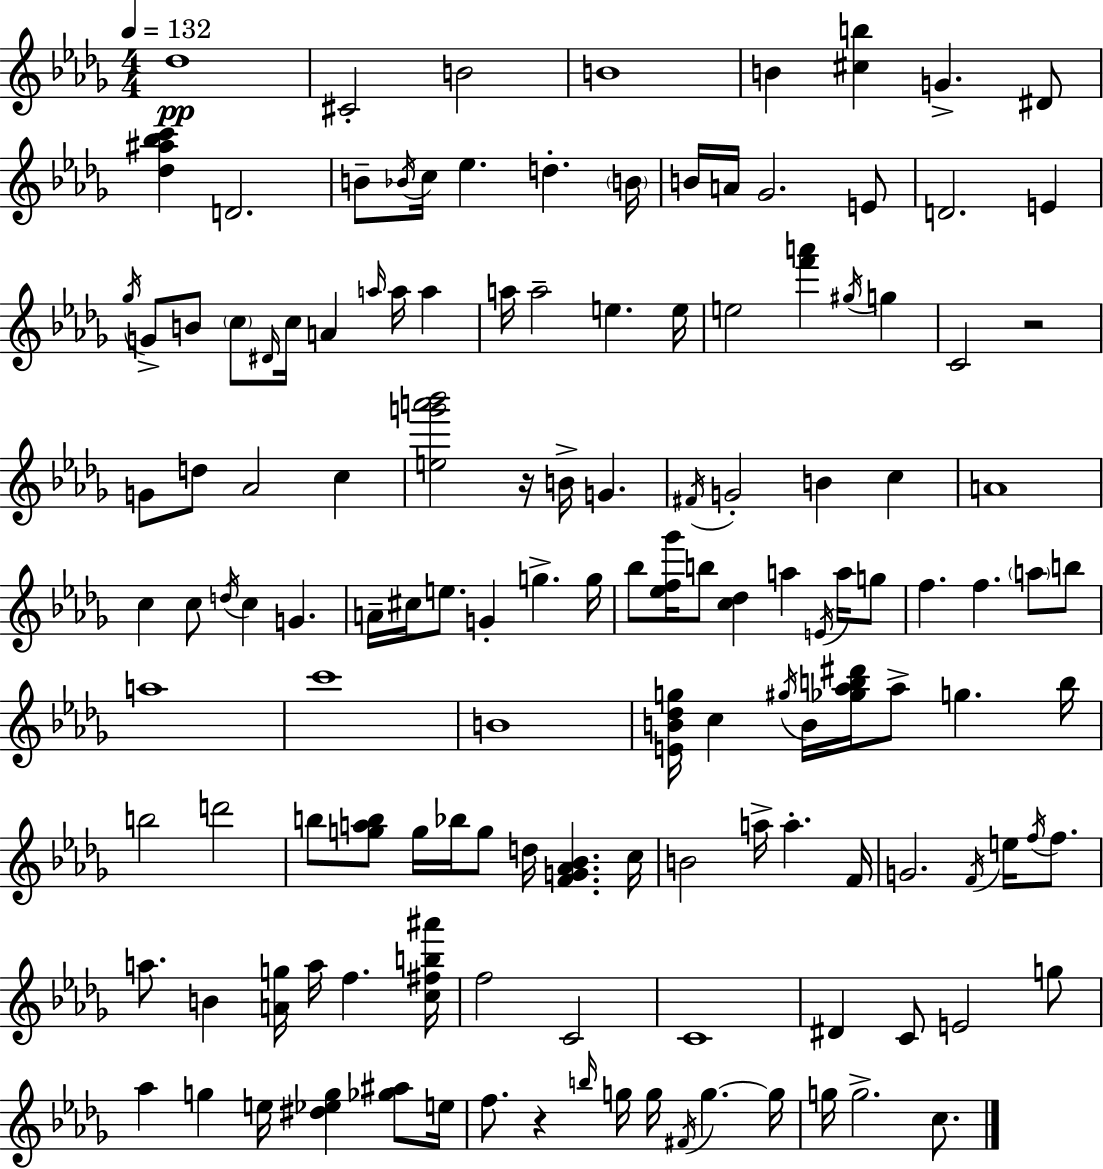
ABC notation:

X:1
T:
M:4/4
L:1/8
Q:1/4=132
K:Bbm
!pp!d8 | .^C4 =B4 | =B8 | =B2 [^c=b]2 !accent!=G3 ^D |
[d^abc']2 =D6 | !tenuto!=B {/_B/2} c/2 e3 .=d3 =B/2 | =B/2 =A/2 G6 =E | =D6 =E2 |
{/g/2} !accent!=G =B c {^D/2} c/2 =A2 {=a/2} =a/2 =a2 | =a/2 !tenuto!=a4 =e3 =e/2 | =e4 [f'=a']2 {/^g/2} =g2 | C4 z4 |
=G =d A4 c2 | [=e=g'=a'b']4 z/2 !accent!=B/2 =G3 | {/^F/2} .=G4 =B2 c2 | =A8 |
c2 c {/=d/2} c2 =G3 | !tenuto!=A/2 ^c/2 =e3/2 .=G2 !accent!=g3 =g/2 | b [efg']/2 =b [cd]2 =a2 {/=E/2} =a/2 =g | f3 f3 =a =b |
=a8 | c'8 | =B8 | [=E=Bd=g]/2 c2 {/^g/2} =B/2 [_ga=b^d']/2 !accent!a =g3 =b/2 |
=b4 =d'4 | =b [=g=a=b] =g/2 _b/2 =g =d/2 [F=G_A_B]3 c/2 | =B4 !accent!=a/2 .=a3 F/2 | =G6 {/F/2} =e/2 {/f/2} f3/2 |
=a3/2 =B2 [=A=g]/2 =a/2 f3 [c^f=b^a']/2 | f4 C4 | C8 | ^D2 C =E4 =g |
a2 =g2 =e/2 [^d_e=g]2 [_g^a] =e/2 | f3/2 z2 {=b/2} =g/2 =g/2 {/^F/2} =g3- =g/2 | =g/2 !accent!=g6 c3/2 |]